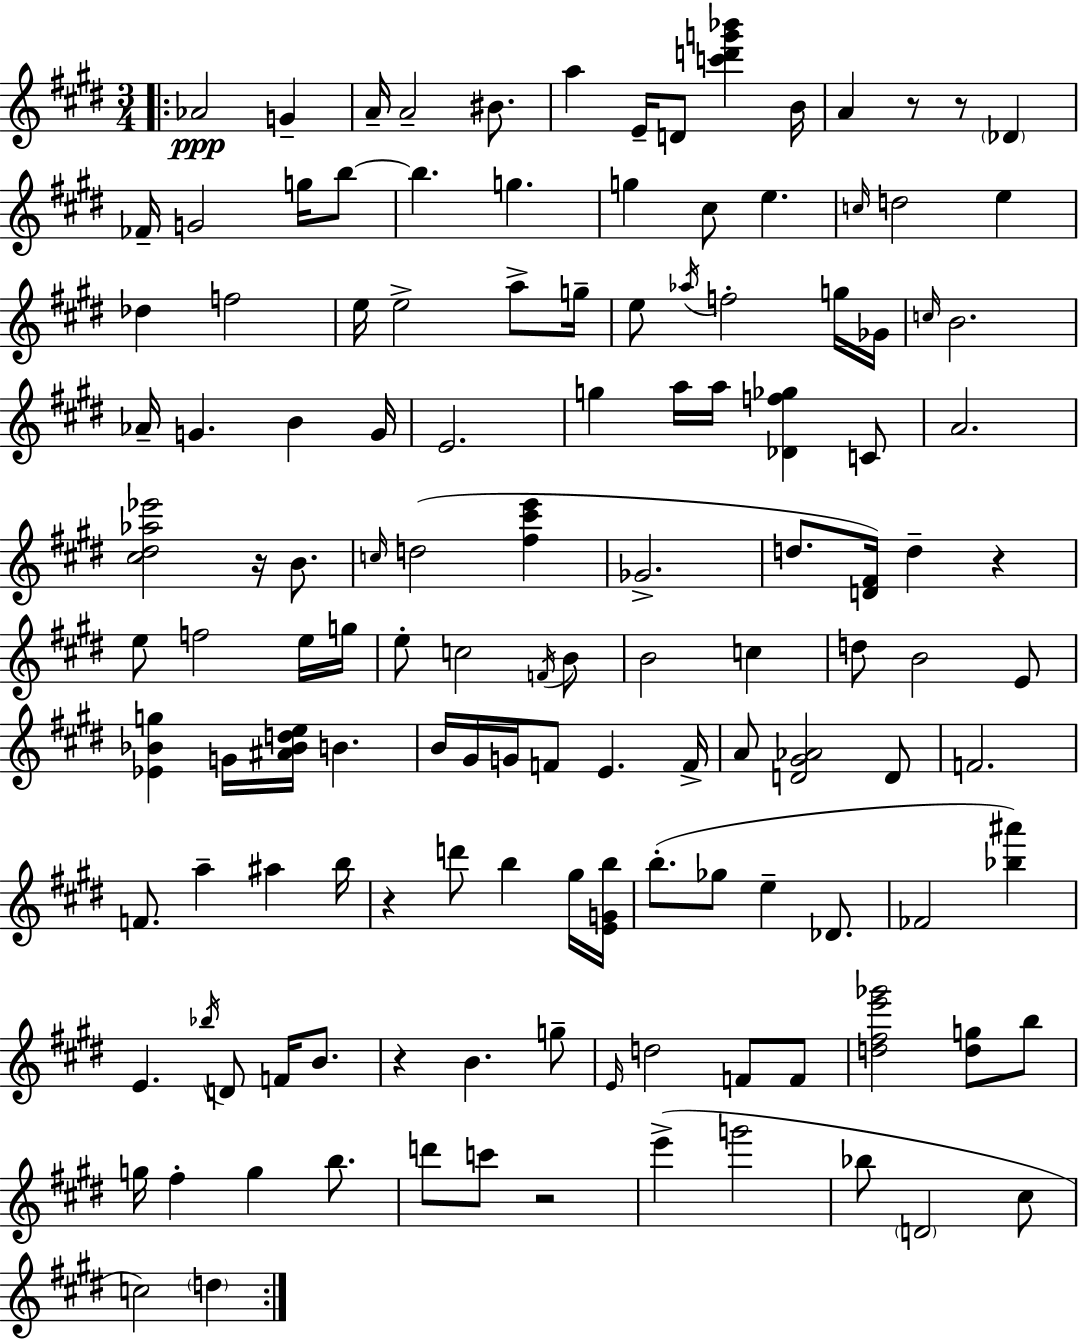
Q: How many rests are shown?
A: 7